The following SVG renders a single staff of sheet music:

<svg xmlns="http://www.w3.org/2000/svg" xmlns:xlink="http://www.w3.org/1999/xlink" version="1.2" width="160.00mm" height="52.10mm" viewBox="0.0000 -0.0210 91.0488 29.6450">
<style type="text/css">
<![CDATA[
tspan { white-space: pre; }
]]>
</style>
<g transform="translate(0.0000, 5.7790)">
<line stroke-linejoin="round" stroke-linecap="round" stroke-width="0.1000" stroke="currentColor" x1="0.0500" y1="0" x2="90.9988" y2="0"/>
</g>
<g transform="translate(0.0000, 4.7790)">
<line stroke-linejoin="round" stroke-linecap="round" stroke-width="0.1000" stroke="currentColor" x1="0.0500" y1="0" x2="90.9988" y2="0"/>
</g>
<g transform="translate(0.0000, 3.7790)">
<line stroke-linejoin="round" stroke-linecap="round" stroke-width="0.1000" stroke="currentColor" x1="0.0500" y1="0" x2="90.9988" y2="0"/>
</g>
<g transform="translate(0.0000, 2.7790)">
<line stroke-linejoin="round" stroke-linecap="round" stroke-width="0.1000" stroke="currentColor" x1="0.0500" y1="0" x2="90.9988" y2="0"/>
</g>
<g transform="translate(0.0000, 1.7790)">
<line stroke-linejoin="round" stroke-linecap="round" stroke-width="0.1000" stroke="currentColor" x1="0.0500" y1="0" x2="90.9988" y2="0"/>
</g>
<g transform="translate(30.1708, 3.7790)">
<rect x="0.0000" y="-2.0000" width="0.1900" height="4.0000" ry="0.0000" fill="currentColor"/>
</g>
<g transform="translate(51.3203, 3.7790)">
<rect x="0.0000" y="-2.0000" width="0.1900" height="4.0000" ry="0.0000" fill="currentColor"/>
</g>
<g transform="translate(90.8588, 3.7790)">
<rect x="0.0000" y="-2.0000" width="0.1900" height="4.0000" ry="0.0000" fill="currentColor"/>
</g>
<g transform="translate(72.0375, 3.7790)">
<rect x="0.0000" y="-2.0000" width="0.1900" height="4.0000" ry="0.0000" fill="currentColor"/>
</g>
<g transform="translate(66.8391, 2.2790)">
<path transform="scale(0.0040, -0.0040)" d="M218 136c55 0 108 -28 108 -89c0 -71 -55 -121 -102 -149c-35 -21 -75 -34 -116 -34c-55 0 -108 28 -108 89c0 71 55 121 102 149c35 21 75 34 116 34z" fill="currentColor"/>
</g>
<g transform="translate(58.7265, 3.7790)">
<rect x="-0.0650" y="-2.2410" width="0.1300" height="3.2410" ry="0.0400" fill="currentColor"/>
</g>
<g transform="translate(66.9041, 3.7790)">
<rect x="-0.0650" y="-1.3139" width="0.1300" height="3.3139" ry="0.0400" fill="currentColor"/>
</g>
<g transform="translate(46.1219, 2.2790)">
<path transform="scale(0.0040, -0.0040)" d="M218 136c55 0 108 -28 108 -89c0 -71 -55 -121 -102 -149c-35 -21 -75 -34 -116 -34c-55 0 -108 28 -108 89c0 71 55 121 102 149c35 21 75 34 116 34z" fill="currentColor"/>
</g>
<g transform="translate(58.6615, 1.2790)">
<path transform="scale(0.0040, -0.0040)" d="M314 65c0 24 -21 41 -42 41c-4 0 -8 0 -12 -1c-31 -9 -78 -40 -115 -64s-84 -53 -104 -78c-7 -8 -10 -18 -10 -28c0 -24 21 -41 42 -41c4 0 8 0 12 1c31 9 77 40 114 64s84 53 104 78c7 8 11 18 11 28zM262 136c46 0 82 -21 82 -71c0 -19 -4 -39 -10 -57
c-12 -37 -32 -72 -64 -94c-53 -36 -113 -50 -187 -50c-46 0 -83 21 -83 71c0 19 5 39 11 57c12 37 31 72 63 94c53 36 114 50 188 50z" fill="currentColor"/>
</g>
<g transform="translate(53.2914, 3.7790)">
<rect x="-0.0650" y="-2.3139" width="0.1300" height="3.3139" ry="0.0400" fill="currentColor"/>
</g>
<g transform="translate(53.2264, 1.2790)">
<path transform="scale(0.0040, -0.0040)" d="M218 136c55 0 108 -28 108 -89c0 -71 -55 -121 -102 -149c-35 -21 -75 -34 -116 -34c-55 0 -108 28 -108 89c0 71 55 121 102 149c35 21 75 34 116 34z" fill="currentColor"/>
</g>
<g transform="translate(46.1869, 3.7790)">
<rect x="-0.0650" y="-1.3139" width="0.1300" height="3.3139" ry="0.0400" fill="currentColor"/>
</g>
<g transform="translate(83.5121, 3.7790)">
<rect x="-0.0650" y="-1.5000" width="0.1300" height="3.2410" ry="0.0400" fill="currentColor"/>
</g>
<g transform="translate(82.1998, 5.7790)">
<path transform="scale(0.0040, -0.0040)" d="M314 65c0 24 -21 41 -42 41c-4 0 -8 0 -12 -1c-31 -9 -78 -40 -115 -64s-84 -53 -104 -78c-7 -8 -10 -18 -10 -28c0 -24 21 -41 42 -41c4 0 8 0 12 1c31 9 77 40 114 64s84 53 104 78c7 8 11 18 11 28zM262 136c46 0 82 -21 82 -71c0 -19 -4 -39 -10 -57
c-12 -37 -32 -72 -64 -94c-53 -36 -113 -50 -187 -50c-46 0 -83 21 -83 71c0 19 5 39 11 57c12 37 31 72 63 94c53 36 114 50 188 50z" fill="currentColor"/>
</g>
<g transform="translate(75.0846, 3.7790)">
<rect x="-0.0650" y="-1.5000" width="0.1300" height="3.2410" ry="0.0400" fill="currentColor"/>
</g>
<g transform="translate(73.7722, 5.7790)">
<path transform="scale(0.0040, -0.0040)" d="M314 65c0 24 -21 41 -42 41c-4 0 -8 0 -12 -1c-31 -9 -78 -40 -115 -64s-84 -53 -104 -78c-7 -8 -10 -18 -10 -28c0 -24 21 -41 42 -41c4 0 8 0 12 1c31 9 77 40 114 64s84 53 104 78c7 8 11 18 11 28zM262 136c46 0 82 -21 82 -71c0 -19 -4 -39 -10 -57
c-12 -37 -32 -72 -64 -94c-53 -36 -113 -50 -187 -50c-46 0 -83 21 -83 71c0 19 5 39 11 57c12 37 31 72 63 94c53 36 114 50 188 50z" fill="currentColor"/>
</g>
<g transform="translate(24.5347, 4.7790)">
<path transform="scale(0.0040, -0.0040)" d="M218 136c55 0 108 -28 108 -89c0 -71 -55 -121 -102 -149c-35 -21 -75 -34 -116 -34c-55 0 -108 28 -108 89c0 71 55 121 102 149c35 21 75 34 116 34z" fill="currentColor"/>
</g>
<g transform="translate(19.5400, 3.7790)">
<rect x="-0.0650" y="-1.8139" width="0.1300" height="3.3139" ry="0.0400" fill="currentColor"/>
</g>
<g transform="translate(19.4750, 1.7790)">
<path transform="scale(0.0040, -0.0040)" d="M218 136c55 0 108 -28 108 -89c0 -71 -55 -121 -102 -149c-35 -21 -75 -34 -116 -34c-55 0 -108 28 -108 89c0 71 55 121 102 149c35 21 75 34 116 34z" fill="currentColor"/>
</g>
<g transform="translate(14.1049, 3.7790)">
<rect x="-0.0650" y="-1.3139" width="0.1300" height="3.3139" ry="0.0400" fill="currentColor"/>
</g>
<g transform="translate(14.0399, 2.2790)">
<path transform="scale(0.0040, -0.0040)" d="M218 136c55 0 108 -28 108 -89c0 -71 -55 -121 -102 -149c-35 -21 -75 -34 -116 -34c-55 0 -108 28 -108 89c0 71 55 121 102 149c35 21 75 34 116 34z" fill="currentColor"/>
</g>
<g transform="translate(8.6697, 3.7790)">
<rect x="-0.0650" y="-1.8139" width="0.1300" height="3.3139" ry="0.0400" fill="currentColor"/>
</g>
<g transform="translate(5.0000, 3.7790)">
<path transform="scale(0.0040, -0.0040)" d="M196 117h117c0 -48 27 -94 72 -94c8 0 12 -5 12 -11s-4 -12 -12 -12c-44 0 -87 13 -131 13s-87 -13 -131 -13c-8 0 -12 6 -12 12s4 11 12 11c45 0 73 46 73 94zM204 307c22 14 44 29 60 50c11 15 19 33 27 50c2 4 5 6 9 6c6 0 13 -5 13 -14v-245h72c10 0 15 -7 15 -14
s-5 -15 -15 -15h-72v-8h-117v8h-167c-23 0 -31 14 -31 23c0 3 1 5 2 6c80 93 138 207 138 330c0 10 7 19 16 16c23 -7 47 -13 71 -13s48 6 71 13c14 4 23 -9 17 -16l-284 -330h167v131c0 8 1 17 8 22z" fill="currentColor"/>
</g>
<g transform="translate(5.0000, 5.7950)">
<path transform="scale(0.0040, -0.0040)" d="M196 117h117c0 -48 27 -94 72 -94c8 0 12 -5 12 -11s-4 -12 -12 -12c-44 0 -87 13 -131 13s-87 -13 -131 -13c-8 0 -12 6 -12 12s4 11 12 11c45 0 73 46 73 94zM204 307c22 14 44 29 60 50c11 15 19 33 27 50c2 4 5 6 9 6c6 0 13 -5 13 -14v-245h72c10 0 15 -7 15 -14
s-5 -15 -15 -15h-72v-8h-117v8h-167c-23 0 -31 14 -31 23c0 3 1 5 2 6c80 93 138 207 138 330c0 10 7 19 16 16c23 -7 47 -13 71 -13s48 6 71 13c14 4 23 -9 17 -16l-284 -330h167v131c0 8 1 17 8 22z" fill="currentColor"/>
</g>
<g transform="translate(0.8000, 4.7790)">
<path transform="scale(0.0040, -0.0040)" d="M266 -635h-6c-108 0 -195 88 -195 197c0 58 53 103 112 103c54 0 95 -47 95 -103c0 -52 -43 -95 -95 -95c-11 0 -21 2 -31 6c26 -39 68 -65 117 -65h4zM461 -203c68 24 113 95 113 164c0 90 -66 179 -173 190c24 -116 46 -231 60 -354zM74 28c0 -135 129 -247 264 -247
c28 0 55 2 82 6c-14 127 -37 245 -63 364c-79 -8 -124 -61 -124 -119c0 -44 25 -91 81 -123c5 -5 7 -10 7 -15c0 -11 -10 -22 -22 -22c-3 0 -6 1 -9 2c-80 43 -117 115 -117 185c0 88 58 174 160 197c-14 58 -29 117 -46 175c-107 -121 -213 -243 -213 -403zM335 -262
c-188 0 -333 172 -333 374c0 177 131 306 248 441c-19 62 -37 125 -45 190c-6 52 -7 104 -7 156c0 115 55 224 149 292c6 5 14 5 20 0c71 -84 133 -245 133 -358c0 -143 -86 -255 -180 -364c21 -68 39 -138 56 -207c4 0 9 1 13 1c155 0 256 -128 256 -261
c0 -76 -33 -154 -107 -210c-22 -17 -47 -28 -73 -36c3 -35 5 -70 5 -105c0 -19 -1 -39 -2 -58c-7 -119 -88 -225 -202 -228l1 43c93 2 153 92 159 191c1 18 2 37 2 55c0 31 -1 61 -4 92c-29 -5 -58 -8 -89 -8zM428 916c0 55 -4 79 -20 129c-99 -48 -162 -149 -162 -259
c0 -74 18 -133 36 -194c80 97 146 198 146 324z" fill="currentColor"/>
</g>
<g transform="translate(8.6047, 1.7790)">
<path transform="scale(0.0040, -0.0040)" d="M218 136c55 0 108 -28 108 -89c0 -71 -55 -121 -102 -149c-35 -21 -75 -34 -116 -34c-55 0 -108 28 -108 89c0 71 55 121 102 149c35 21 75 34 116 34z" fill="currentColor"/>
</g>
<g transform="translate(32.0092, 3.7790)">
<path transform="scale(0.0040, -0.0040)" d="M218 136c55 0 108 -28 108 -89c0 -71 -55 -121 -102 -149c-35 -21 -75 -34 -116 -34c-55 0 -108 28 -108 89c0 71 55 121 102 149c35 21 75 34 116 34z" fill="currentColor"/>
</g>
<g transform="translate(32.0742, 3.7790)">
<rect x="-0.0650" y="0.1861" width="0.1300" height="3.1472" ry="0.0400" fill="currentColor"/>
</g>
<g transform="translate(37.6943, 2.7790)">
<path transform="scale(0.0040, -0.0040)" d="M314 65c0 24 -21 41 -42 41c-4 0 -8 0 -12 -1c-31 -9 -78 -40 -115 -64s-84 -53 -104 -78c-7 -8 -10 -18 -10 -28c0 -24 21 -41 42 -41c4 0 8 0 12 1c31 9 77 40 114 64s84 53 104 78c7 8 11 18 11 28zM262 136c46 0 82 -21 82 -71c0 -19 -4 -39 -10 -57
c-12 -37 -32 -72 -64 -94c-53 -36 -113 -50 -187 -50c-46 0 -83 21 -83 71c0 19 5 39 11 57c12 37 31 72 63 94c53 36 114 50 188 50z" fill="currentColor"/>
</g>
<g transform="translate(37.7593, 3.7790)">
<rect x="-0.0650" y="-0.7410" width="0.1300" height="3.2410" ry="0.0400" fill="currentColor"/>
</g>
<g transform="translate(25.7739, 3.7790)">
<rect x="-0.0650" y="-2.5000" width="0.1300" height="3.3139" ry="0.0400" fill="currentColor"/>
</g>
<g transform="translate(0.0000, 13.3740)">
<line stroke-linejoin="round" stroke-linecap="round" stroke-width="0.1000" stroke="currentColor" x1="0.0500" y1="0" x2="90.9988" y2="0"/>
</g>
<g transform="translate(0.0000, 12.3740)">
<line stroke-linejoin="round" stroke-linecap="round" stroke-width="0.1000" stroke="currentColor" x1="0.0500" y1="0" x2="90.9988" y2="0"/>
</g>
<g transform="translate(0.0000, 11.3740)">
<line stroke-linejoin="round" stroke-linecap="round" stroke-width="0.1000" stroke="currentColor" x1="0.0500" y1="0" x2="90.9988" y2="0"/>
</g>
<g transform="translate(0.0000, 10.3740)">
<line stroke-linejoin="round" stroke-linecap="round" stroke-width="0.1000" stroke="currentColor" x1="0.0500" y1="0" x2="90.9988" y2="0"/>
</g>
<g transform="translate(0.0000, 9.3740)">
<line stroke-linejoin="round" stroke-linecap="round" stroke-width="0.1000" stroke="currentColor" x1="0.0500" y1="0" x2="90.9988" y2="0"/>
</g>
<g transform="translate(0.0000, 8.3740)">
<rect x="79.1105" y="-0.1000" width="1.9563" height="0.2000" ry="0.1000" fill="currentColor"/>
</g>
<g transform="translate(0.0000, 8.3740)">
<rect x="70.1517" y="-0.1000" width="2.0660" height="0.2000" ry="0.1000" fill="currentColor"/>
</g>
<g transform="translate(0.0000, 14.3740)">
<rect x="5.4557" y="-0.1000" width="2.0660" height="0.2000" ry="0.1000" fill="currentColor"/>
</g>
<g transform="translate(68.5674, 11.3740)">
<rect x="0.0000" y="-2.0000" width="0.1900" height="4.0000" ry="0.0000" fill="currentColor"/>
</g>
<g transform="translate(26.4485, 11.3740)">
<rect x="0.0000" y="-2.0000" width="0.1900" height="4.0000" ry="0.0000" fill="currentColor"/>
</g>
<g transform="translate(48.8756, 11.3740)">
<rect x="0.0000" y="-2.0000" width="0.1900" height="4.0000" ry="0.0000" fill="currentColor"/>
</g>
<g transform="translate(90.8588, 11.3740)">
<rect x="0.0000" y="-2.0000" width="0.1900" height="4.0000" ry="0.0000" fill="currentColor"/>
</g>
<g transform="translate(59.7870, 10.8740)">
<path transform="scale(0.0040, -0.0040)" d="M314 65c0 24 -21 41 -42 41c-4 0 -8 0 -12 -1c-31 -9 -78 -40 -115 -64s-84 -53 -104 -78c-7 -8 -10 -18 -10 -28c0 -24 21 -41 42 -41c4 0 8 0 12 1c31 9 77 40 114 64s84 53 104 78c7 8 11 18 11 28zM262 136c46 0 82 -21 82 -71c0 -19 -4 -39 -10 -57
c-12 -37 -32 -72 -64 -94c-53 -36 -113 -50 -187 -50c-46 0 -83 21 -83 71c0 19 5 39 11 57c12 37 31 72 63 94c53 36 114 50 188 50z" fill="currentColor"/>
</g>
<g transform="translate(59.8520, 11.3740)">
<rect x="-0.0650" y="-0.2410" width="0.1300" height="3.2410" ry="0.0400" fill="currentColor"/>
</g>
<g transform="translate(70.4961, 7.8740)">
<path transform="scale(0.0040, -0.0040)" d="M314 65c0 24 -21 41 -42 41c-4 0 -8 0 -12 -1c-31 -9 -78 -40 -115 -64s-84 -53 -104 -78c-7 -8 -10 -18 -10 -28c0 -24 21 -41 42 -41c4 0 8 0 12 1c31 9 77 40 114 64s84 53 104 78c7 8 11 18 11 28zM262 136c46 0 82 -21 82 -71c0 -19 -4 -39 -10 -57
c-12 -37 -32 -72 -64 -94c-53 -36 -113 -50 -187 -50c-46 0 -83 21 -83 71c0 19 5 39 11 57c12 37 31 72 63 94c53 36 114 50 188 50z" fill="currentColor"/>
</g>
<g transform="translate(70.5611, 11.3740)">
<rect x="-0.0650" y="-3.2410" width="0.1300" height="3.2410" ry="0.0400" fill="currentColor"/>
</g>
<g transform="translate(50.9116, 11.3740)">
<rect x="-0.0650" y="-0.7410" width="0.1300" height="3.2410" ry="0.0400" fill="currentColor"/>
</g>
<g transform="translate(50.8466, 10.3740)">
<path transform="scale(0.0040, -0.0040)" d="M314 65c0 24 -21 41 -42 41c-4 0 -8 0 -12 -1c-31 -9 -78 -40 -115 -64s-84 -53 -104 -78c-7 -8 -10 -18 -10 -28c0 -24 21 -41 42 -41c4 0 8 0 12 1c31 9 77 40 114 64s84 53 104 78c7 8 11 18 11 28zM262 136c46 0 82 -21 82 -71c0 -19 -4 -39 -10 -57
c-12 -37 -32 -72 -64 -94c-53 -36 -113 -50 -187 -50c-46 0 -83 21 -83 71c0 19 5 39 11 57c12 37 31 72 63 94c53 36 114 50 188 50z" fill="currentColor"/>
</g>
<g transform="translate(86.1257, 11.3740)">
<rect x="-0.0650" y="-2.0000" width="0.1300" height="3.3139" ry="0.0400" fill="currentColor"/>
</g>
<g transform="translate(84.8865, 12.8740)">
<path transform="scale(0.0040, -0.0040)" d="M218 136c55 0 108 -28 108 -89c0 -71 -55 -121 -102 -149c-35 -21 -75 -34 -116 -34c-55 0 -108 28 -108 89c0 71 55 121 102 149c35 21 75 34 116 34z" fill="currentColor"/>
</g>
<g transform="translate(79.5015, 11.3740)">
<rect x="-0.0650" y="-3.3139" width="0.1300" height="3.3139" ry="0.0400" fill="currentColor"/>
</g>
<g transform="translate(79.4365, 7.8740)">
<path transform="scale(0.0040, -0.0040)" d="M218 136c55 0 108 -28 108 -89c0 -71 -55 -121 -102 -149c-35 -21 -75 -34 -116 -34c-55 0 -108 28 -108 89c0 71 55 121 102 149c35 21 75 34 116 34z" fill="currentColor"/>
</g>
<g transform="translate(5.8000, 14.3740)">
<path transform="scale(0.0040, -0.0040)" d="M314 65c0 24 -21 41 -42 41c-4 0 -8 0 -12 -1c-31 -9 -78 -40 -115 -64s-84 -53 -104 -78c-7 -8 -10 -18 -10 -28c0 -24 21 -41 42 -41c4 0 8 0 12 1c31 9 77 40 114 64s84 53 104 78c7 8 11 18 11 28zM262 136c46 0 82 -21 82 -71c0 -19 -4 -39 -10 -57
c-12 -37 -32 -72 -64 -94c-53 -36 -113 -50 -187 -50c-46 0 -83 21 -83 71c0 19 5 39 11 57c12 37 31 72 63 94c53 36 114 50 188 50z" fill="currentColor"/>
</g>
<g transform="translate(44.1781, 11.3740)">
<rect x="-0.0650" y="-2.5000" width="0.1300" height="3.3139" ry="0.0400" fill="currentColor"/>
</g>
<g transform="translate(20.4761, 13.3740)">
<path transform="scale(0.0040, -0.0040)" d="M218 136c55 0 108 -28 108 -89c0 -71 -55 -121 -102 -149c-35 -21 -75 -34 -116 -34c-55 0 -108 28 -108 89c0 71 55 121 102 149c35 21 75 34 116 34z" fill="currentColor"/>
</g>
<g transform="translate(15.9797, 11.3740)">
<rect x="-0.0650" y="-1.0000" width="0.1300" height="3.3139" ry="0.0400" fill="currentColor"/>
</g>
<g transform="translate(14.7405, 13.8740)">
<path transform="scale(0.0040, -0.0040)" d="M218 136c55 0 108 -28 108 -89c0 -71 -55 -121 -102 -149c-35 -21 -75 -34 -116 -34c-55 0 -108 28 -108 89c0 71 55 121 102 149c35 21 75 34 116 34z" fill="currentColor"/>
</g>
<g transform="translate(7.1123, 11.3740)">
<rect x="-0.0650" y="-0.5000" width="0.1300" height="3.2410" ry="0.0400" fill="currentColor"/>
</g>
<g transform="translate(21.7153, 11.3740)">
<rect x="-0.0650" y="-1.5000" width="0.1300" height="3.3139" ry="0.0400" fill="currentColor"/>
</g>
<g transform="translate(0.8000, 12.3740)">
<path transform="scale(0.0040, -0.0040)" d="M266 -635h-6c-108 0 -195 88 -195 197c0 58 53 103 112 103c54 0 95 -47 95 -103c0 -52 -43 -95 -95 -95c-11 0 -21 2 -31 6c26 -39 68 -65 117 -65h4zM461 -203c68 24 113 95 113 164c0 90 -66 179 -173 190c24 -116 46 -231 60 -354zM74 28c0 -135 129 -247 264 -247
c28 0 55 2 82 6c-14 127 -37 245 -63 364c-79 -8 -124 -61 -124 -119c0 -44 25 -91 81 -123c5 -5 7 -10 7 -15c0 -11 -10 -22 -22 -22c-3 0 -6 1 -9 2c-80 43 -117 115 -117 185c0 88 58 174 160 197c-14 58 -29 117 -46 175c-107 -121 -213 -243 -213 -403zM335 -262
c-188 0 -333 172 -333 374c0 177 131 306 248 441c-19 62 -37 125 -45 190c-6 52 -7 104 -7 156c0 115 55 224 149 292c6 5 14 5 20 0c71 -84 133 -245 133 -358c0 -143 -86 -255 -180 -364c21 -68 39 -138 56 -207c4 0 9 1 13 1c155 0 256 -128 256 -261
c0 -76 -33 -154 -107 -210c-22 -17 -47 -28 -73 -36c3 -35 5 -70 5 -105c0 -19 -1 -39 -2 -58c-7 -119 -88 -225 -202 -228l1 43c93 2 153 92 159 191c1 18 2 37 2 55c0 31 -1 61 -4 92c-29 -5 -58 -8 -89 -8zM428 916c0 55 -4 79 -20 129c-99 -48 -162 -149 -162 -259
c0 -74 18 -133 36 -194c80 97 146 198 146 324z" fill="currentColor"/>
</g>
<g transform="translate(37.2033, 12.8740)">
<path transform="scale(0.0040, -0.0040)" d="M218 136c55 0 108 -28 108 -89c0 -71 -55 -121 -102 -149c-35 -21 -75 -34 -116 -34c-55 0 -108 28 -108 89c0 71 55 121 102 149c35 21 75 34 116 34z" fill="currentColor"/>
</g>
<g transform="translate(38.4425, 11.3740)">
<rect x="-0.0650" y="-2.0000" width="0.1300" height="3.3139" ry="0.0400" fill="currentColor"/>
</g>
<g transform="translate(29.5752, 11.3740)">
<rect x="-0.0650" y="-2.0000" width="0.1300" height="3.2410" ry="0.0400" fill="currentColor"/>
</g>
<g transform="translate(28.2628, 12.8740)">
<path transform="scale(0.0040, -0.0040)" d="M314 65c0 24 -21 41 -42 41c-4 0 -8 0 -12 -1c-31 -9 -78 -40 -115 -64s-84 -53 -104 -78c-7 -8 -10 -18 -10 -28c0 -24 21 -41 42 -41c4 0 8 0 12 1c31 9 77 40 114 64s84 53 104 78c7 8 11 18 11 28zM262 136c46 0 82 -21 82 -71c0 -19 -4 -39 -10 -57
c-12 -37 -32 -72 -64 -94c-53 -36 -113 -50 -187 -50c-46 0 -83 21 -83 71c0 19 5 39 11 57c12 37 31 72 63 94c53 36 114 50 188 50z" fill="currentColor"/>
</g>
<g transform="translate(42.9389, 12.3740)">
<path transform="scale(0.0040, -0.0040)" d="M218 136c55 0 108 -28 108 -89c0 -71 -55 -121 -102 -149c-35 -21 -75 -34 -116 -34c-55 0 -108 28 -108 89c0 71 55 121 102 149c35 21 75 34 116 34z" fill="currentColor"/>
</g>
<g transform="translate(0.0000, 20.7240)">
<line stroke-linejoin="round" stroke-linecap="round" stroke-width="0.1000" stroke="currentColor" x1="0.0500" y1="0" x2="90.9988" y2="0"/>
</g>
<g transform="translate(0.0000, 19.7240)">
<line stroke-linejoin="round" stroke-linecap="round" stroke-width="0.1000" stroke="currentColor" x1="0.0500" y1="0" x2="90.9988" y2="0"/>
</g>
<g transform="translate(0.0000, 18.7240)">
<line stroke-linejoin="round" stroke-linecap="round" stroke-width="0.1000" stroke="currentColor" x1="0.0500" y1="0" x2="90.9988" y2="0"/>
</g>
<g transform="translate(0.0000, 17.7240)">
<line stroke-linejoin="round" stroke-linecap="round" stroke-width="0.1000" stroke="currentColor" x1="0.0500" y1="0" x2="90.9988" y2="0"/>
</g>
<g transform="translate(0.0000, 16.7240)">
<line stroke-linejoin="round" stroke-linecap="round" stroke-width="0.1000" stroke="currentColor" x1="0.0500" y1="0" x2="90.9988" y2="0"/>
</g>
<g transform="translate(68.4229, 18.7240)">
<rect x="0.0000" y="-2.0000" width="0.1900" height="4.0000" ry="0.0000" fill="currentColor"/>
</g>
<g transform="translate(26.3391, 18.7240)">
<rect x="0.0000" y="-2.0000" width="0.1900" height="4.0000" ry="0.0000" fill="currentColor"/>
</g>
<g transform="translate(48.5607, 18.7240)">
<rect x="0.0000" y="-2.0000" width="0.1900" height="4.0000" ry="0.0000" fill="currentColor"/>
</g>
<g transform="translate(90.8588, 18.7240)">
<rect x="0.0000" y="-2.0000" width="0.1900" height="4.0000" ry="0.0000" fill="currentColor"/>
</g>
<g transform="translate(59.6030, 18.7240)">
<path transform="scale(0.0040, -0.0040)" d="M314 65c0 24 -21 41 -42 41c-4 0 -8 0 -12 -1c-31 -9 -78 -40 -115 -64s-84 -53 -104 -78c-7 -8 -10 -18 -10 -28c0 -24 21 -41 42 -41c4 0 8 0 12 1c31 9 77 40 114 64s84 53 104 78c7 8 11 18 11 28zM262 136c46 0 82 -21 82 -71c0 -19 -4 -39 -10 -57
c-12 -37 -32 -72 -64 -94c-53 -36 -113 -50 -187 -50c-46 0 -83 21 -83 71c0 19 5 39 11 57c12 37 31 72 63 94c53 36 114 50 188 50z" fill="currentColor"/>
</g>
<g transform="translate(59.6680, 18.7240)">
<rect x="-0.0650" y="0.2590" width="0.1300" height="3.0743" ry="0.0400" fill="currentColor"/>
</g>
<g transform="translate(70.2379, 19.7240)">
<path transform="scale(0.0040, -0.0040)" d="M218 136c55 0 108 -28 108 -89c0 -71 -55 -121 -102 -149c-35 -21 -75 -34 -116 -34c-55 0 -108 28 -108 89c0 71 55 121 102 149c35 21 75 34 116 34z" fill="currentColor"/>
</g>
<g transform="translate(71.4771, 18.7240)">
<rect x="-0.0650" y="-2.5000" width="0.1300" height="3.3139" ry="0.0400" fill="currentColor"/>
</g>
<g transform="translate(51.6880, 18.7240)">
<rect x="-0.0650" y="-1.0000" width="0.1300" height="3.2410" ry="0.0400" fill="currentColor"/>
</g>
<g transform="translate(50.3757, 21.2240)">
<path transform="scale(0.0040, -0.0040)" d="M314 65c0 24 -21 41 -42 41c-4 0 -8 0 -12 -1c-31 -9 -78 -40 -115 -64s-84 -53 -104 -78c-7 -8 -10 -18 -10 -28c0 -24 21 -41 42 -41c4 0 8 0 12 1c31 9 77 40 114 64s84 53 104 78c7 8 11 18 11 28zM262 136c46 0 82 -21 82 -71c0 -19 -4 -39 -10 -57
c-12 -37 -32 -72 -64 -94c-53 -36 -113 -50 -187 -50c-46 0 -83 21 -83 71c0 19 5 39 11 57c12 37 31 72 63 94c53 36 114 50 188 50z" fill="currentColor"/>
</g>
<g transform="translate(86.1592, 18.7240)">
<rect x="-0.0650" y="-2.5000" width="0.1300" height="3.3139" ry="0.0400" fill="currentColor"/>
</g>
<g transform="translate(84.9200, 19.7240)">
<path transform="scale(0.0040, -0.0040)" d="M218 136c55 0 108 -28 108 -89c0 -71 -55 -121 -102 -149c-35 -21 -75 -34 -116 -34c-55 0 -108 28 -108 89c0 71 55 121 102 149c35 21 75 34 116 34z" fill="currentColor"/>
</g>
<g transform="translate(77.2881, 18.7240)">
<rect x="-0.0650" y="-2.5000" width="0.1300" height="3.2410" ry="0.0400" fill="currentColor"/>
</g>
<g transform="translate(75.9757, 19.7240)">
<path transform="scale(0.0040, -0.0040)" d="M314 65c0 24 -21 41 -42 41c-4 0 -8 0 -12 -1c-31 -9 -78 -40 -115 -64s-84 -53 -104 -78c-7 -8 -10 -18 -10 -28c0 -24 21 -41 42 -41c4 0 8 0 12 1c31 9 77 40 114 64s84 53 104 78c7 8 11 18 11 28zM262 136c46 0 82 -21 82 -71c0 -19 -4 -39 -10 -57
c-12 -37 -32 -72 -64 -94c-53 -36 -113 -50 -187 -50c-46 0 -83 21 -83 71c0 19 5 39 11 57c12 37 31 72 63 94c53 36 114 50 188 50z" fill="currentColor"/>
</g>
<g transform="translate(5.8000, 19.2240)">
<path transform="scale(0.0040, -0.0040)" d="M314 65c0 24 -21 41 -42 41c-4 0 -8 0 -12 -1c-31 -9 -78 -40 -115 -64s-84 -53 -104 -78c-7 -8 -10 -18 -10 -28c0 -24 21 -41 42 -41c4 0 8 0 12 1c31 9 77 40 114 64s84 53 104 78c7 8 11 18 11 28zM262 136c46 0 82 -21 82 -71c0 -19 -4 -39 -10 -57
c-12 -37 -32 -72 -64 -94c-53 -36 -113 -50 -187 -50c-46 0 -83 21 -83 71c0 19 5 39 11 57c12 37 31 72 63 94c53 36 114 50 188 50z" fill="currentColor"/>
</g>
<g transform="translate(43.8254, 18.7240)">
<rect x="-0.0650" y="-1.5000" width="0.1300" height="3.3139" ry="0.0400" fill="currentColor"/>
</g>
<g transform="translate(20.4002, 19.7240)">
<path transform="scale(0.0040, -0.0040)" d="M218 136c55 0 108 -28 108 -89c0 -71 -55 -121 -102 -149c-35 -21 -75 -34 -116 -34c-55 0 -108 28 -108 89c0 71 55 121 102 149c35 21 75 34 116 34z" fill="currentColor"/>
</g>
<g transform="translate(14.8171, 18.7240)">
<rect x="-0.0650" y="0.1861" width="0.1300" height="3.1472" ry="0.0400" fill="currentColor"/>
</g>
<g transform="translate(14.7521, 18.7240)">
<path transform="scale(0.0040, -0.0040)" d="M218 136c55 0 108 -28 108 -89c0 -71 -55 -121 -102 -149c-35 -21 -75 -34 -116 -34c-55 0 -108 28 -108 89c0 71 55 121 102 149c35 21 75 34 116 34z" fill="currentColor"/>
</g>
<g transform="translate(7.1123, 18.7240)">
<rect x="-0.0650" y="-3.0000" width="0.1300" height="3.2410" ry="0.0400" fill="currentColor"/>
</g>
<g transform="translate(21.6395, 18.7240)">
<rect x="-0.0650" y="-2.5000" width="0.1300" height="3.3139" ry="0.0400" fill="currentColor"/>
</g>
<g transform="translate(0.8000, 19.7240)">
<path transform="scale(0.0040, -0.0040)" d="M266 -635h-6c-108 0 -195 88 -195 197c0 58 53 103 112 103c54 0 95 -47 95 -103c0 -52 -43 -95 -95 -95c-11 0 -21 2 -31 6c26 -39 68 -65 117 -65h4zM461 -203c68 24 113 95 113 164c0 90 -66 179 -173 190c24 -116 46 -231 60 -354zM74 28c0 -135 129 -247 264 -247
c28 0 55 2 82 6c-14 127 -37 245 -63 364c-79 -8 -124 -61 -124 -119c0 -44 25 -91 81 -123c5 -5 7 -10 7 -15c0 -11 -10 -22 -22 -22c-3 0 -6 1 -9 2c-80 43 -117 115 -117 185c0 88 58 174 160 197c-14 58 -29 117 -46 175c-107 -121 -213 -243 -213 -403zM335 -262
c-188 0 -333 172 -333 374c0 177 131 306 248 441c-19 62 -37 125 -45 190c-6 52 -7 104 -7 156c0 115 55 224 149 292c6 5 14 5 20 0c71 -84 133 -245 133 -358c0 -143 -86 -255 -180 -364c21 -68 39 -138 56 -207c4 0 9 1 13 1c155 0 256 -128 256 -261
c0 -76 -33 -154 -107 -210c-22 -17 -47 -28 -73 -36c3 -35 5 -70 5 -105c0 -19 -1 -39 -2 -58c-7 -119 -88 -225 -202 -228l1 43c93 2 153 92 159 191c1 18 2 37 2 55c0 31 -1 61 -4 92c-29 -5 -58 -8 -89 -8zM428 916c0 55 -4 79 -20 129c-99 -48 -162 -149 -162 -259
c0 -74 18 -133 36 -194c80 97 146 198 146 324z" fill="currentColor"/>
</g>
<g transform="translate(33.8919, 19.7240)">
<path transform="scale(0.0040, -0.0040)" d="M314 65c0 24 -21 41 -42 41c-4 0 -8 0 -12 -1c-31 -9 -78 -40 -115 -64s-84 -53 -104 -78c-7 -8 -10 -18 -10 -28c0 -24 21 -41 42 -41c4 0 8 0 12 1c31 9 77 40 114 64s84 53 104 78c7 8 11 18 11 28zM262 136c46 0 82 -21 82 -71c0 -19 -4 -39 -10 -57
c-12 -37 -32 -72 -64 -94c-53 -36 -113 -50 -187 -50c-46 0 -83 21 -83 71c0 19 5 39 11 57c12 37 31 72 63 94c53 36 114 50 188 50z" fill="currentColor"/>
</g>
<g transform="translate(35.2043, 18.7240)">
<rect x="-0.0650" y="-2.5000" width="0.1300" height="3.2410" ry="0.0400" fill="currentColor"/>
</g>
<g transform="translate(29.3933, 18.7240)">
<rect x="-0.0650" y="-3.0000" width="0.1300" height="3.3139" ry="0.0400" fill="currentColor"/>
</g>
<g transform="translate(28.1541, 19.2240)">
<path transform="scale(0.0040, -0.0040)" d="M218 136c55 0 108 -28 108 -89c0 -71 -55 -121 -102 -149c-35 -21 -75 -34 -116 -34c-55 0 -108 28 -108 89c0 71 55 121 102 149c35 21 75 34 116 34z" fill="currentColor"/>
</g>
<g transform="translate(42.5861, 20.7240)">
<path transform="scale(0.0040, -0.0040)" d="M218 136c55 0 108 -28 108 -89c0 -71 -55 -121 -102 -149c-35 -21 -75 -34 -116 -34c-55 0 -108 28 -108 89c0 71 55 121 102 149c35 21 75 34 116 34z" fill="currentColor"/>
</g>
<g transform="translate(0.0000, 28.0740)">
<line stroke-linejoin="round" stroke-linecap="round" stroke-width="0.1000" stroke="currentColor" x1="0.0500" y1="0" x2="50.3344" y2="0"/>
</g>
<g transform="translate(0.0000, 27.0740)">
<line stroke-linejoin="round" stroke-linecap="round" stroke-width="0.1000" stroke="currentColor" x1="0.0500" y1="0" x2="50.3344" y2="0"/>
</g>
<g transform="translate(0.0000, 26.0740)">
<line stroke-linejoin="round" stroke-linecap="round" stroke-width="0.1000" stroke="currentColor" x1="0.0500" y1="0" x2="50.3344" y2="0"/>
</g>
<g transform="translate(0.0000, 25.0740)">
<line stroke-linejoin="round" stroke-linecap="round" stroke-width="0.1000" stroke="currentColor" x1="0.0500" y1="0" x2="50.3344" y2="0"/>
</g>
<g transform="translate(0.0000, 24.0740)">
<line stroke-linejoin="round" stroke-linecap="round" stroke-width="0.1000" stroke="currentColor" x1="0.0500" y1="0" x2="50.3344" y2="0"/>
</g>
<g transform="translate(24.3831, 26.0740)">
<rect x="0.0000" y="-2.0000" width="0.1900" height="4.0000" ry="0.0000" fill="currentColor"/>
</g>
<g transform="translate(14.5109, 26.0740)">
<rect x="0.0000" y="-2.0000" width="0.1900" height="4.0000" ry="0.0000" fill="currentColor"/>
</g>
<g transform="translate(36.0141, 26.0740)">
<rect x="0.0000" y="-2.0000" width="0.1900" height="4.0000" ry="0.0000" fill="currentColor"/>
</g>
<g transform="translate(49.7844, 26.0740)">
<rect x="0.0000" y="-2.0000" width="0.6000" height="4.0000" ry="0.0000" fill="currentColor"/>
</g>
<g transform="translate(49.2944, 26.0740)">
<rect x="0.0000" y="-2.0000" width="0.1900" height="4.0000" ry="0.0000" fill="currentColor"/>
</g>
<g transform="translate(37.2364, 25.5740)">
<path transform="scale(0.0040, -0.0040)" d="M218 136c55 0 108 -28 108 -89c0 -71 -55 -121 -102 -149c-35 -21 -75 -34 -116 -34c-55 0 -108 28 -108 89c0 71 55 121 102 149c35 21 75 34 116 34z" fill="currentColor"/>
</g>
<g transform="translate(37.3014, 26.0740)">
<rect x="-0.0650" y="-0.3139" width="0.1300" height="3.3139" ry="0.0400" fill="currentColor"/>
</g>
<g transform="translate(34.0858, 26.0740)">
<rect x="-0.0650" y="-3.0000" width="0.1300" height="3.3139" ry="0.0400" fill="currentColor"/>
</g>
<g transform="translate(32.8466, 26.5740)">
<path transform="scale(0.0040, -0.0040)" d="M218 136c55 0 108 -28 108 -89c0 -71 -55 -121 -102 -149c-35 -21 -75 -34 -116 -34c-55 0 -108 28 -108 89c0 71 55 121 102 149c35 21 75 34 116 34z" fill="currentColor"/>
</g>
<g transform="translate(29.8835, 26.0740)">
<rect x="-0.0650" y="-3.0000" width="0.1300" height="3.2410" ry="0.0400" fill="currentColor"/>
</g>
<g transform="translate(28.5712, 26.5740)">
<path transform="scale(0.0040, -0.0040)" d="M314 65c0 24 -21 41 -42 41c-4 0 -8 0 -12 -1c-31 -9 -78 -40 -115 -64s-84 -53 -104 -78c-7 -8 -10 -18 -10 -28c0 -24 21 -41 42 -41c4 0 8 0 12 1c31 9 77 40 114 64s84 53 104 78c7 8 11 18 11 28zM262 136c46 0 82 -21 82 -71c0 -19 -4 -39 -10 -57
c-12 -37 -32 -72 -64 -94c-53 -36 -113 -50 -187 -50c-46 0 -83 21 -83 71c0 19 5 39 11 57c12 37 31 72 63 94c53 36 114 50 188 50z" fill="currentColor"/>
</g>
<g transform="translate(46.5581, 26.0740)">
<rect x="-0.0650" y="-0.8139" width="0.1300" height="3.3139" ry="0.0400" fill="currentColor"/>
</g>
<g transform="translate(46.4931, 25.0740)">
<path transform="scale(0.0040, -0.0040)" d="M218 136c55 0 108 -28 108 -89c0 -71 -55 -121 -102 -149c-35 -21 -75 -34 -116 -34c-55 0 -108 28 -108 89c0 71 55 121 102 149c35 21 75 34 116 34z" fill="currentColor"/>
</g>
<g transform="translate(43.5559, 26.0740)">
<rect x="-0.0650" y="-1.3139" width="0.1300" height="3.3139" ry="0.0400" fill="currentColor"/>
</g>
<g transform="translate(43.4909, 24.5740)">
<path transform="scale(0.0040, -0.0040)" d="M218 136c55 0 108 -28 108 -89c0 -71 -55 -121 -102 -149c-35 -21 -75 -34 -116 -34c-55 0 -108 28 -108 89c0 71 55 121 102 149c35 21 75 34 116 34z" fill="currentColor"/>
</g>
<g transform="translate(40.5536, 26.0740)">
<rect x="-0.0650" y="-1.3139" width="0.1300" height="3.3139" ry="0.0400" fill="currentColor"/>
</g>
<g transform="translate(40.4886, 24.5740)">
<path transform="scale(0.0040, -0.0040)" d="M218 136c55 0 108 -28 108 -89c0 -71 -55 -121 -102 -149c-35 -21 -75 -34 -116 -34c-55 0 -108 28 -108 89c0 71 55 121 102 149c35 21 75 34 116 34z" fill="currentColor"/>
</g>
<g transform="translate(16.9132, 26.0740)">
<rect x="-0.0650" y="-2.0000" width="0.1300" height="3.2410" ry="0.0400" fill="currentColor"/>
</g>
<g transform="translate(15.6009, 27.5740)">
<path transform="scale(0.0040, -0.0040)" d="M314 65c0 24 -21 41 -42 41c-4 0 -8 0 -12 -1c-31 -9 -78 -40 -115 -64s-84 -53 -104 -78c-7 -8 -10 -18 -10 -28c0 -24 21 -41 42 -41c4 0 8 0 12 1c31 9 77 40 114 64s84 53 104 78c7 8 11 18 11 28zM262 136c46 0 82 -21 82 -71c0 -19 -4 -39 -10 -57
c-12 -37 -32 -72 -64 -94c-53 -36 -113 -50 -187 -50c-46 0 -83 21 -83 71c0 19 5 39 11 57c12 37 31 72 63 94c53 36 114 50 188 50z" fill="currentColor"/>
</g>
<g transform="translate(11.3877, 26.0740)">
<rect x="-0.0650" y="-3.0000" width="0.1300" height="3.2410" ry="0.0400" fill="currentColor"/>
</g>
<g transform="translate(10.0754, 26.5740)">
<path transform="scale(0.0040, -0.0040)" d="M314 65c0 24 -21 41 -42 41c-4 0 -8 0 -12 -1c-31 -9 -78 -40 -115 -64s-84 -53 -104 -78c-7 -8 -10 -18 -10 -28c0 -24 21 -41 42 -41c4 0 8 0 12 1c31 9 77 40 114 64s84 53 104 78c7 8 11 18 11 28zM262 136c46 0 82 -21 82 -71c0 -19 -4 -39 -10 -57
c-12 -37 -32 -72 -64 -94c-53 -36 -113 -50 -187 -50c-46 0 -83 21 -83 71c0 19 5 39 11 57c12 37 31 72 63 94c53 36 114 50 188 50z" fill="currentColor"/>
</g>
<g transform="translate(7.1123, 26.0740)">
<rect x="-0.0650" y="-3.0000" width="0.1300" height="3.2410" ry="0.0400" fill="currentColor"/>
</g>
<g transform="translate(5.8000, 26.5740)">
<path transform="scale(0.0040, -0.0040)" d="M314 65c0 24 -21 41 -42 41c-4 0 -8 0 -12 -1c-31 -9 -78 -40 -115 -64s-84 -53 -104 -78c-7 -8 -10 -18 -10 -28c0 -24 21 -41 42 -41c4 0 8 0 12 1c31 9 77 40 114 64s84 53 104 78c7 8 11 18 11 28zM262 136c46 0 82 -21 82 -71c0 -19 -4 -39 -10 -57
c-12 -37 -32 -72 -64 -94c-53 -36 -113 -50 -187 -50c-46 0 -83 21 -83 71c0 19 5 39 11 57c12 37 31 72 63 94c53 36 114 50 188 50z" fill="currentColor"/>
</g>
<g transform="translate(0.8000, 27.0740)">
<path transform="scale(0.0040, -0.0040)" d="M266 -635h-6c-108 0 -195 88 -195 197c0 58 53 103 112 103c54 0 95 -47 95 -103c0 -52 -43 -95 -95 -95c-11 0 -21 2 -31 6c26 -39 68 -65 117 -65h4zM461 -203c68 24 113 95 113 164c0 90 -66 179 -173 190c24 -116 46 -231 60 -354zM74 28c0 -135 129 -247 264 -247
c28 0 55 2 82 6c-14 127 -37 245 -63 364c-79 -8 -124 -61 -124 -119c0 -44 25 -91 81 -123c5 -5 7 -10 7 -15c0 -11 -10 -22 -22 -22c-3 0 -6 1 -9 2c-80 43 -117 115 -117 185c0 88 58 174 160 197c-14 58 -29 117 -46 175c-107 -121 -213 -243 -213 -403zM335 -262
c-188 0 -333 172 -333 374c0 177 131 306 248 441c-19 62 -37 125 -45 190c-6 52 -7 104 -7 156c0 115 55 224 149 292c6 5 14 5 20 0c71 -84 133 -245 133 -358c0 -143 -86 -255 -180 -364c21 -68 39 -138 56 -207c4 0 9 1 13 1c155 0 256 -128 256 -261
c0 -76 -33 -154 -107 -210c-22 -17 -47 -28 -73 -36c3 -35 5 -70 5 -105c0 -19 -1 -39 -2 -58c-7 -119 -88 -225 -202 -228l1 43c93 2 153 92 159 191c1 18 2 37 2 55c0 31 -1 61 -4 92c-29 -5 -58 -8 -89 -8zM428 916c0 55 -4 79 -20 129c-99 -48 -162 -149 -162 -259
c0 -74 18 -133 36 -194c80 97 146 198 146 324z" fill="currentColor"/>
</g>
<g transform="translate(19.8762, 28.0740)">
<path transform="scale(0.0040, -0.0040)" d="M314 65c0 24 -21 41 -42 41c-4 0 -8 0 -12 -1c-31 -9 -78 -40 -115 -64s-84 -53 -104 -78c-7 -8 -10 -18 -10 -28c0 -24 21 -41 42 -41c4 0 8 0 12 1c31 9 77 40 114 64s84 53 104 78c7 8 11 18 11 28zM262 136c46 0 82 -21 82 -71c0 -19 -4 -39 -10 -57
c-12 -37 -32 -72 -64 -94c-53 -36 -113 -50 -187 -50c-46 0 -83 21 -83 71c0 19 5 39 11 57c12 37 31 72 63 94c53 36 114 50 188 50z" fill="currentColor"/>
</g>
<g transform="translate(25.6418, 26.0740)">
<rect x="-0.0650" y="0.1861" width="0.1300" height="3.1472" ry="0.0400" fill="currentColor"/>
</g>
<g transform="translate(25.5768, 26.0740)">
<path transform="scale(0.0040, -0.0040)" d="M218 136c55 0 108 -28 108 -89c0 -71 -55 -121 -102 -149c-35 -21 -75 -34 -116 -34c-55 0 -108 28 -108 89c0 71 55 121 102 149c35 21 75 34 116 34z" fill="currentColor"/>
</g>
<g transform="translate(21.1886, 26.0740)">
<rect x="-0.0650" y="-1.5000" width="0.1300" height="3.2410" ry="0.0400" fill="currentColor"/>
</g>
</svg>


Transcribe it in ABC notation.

X:1
T:
M:4/4
L:1/8
K:C
f2 e2 f2 G2 | B2 d4 e2 | g2 g4 e2 | E4 E4 |
C4 D2 E2 | F4 F2 G2 | d4 c4 | b4 b2 F2 |
A4 B2 G2 | A2 G4 E2 | D4 B4 | G2 G4 G2 |
A4 A4 | F4 E4 | B2 A4 A2 | c2 e2 e2 d2 |]